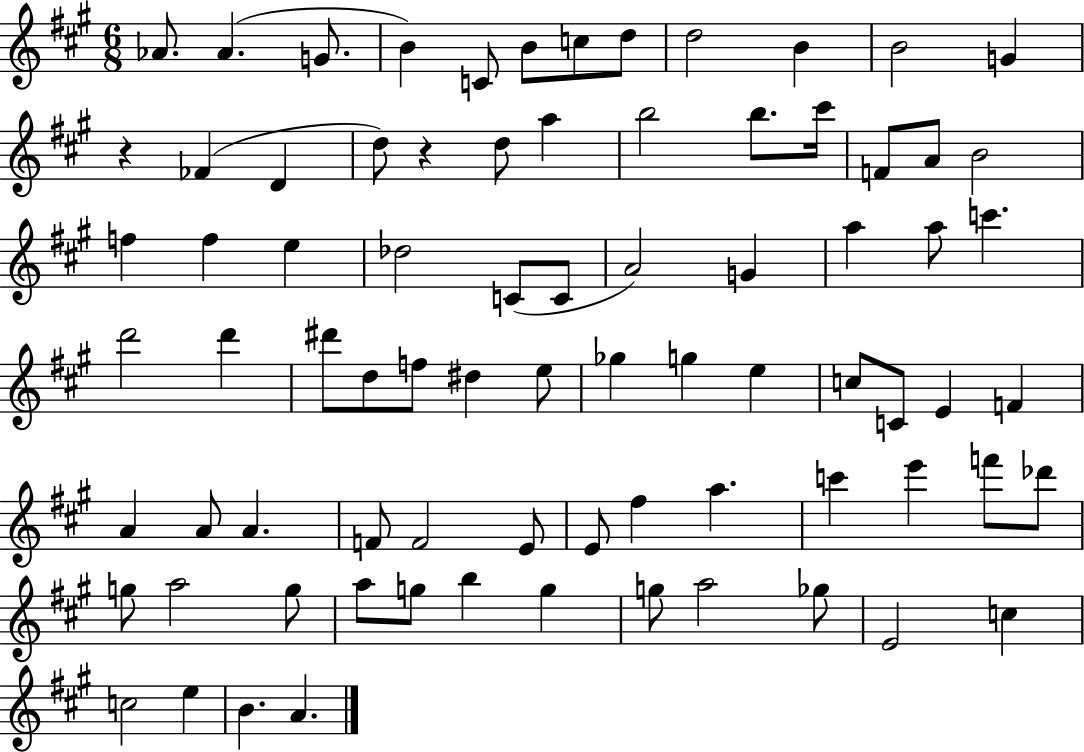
{
  \clef treble
  \numericTimeSignature
  \time 6/8
  \key a \major
  aes'8. aes'4.( g'8. | b'4) c'8 b'8 c''8 d''8 | d''2 b'4 | b'2 g'4 | \break r4 fes'4( d'4 | d''8) r4 d''8 a''4 | b''2 b''8. cis'''16 | f'8 a'8 b'2 | \break f''4 f''4 e''4 | des''2 c'8( c'8 | a'2) g'4 | a''4 a''8 c'''4. | \break d'''2 d'''4 | dis'''8 d''8 f''8 dis''4 e''8 | ges''4 g''4 e''4 | c''8 c'8 e'4 f'4 | \break a'4 a'8 a'4. | f'8 f'2 e'8 | e'8 fis''4 a''4. | c'''4 e'''4 f'''8 des'''8 | \break g''8 a''2 g''8 | a''8 g''8 b''4 g''4 | g''8 a''2 ges''8 | e'2 c''4 | \break c''2 e''4 | b'4. a'4. | \bar "|."
}